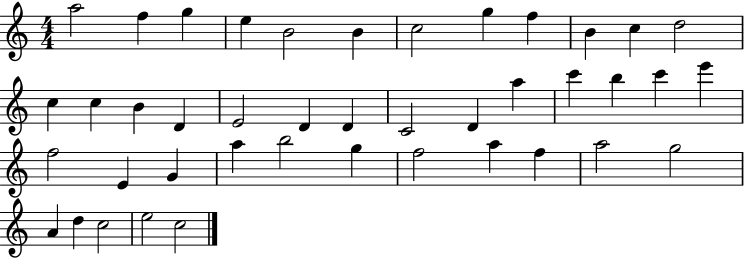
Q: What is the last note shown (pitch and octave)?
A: C5